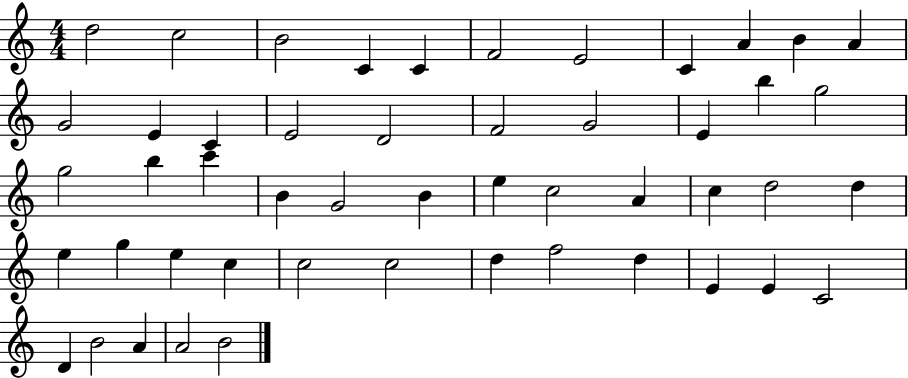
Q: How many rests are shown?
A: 0